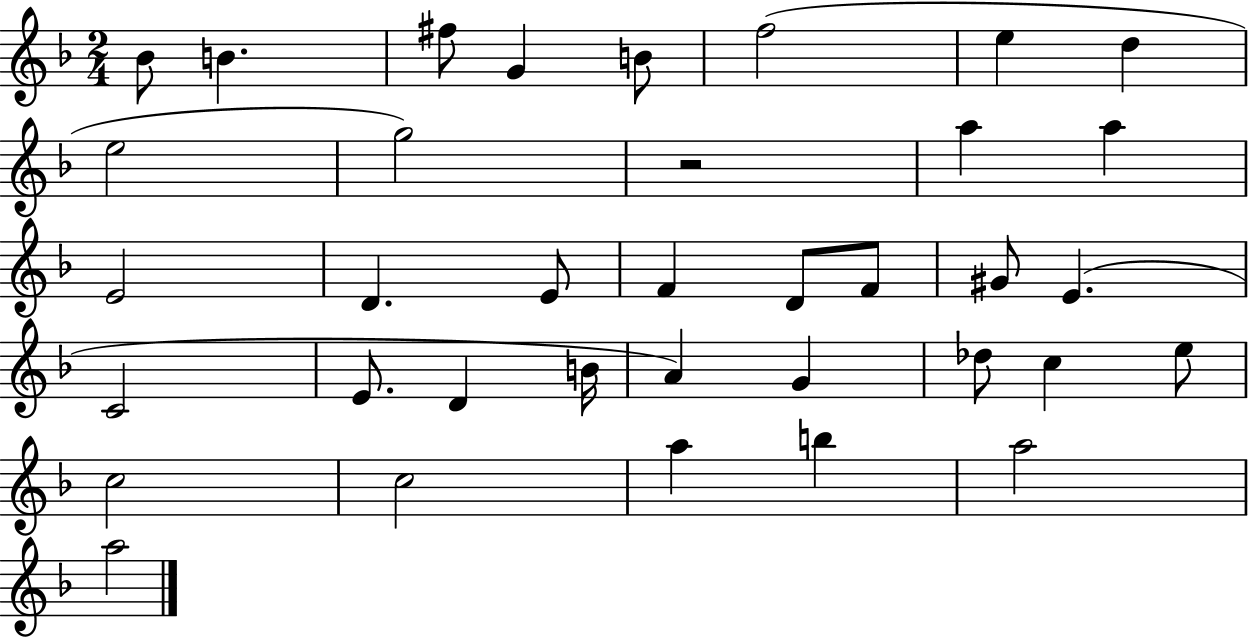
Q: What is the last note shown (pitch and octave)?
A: A5